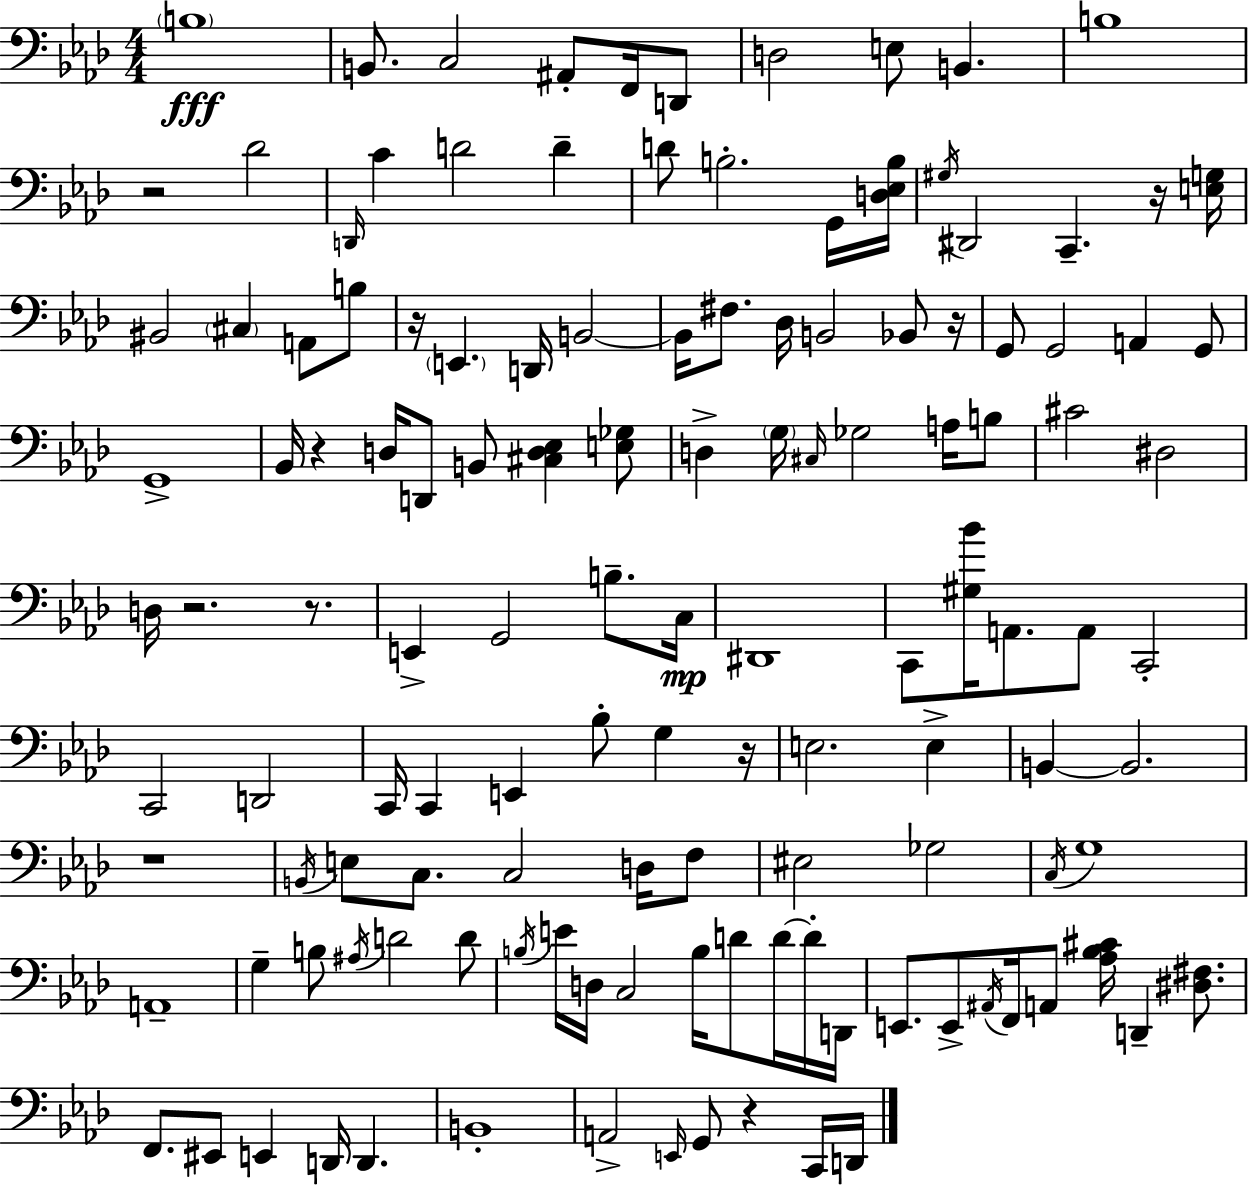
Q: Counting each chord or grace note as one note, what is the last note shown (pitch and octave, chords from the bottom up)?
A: D2